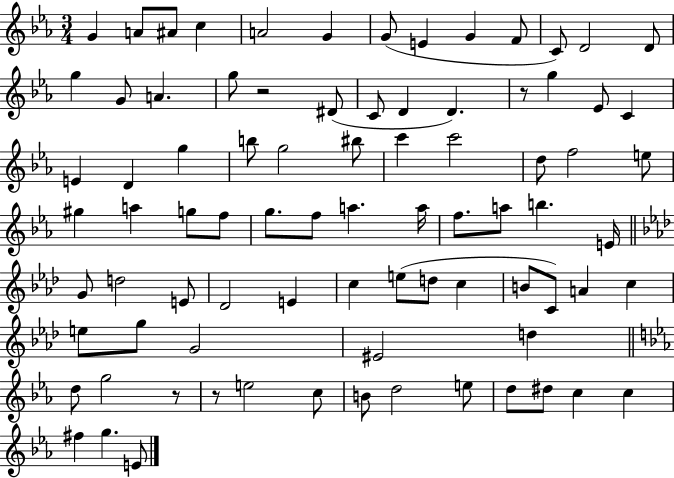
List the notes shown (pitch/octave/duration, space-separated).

G4/q A4/e A#4/e C5/q A4/h G4/q G4/e E4/q G4/q F4/e C4/e D4/h D4/e G5/q G4/e A4/q. G5/e R/h D#4/e C4/e D4/q D4/q. R/e G5/q Eb4/e C4/q E4/q D4/q G5/q B5/e G5/h B#5/e C6/q C6/h D5/e F5/h E5/e G#5/q A5/q G5/e F5/e G5/e. F5/e A5/q. A5/s F5/e. A5/e B5/q. E4/s G4/e D5/h E4/e Db4/h E4/q C5/q E5/e D5/e C5/q B4/e C4/e A4/q C5/q E5/e G5/e G4/h E#4/h D5/q D5/e G5/h R/e R/e E5/h C5/e B4/e D5/h E5/e D5/e D#5/e C5/q C5/q F#5/q G5/q. E4/e